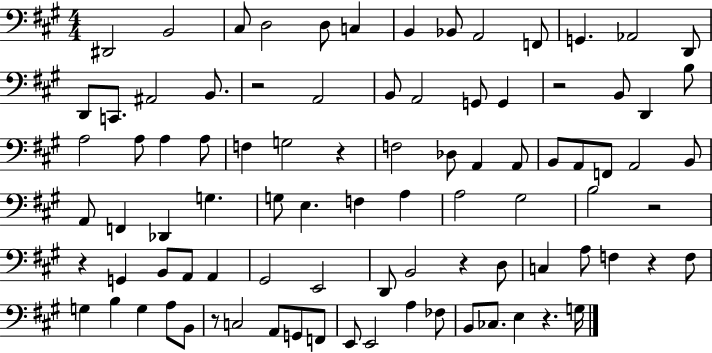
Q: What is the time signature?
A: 4/4